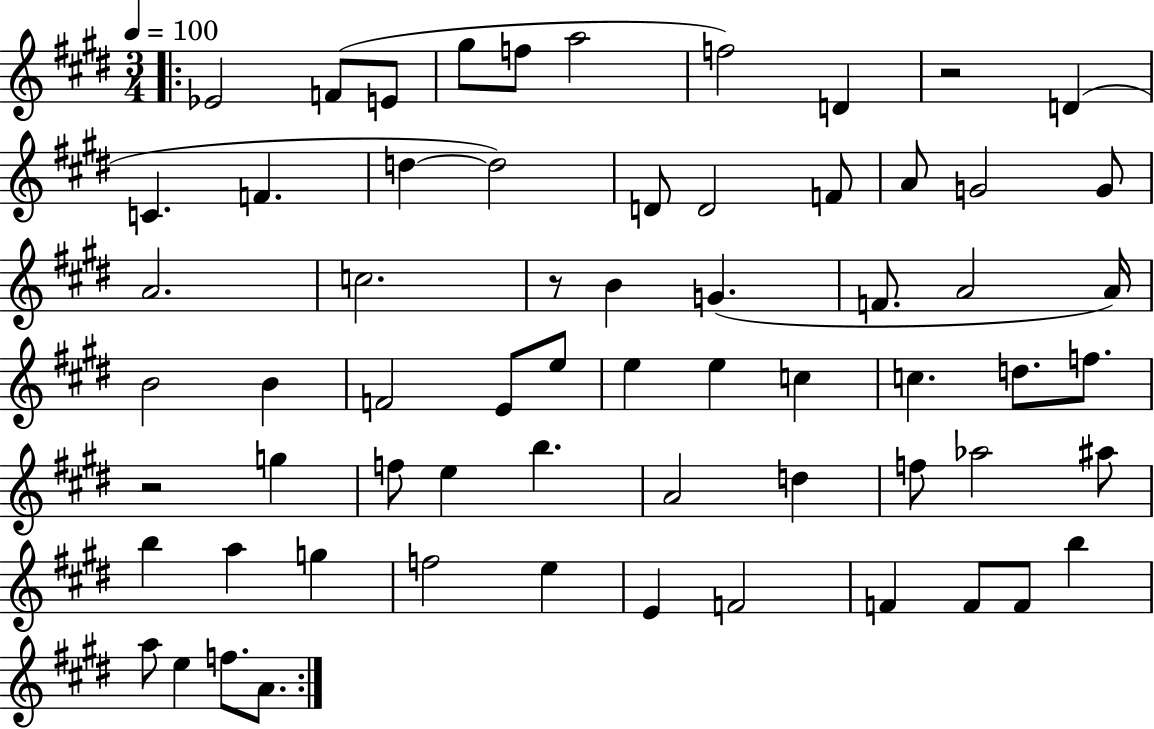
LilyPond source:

{
  \clef treble
  \numericTimeSignature
  \time 3/4
  \key e \major
  \tempo 4 = 100
  \repeat volta 2 { \bar ".|:" ees'2 f'8( e'8 | gis''8 f''8 a''2 | f''2) d'4 | r2 d'4( | \break c'4. f'4. | d''4~ d''2) | d'8 d'2 f'8 | a'8 g'2 g'8 | \break a'2. | c''2. | r8 b'4 g'4.( | f'8. a'2 a'16) | \break b'2 b'4 | f'2 e'8 e''8 | e''4 e''4 c''4 | c''4. d''8. f''8. | \break r2 g''4 | f''8 e''4 b''4. | a'2 d''4 | f''8 aes''2 ais''8 | \break b''4 a''4 g''4 | f''2 e''4 | e'4 f'2 | f'4 f'8 f'8 b''4 | \break a''8 e''4 f''8. a'8. | }
}